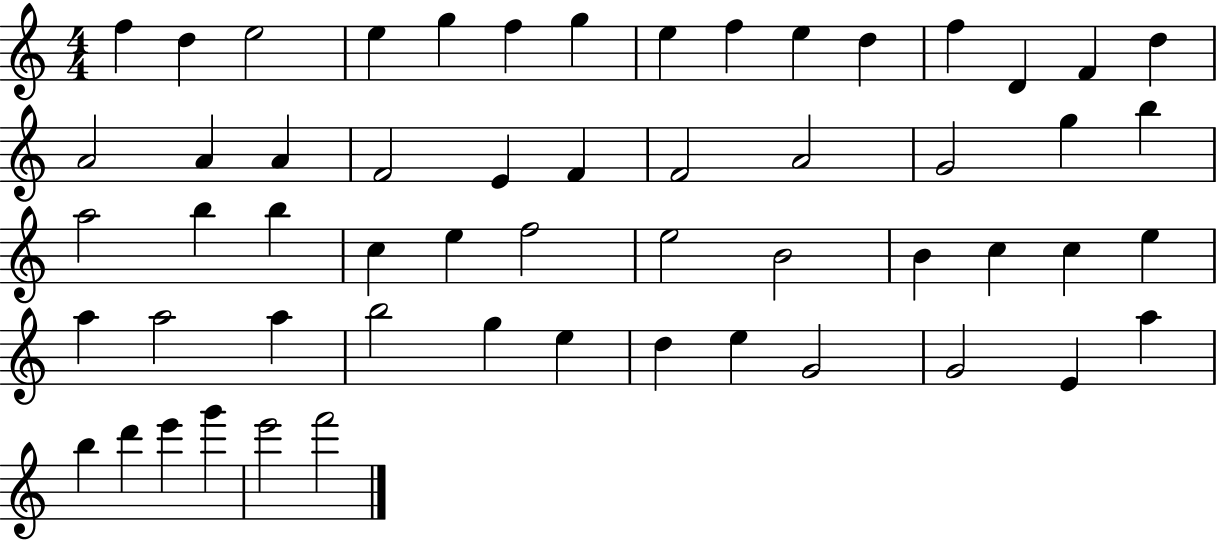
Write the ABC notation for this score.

X:1
T:
M:4/4
L:1/8
K:C
f2 d2 e4 | e2 g2 f2 g2 | e2 f2 e2 d2 | f2 D2 F2 d2 |
A4 A2 A2 | F4 E2 F2 | F4 A4 | G4 g2 b2 |
a4 b2 b2 | c2 e2 f4 | e4 B4 | B2 c2 c2 e2 |
a2 a4 a2 | b4 g2 e2 | d2 e2 G4 | G4 E2 a2 |
b2 d'2 e'2 g'2 | e'4 f'4 |]